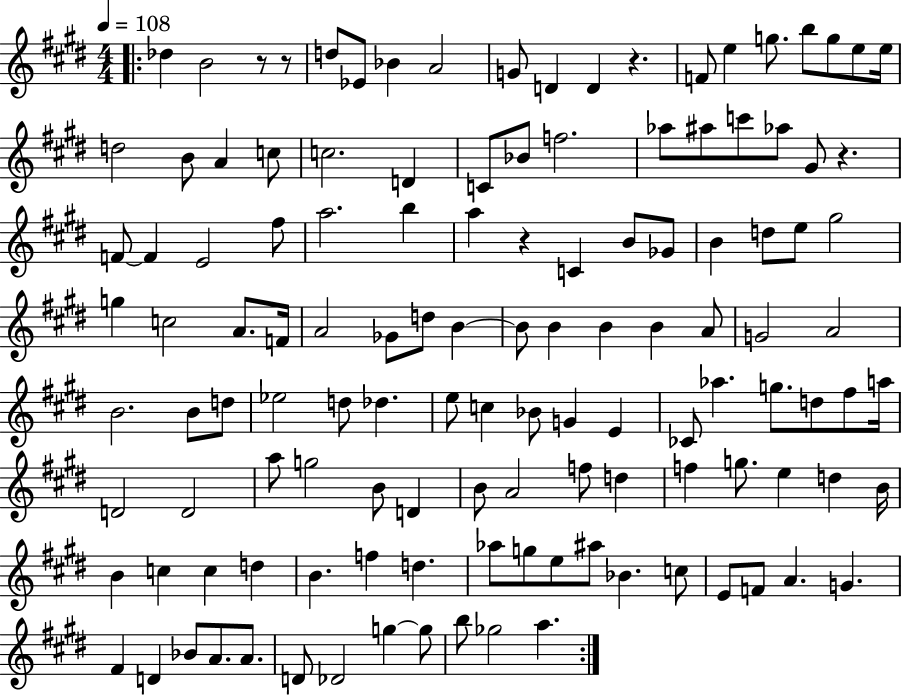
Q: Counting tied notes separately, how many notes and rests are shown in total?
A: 125